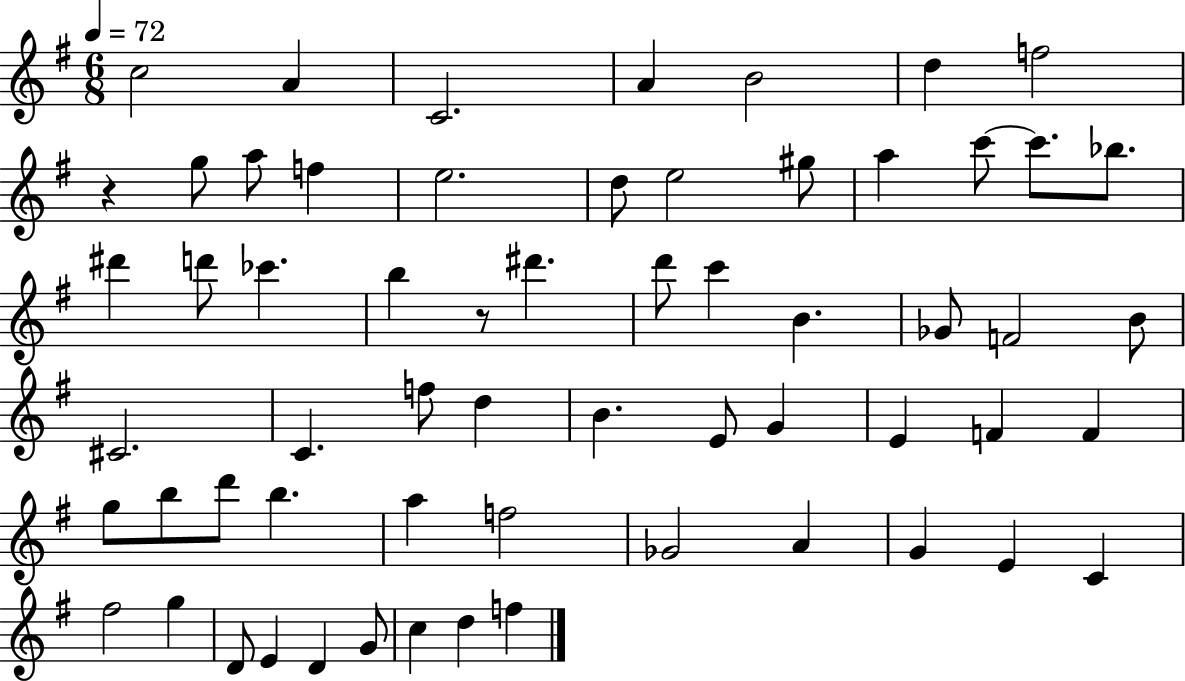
{
  \clef treble
  \numericTimeSignature
  \time 6/8
  \key g \major
  \tempo 4 = 72
  c''2 a'4 | c'2. | a'4 b'2 | d''4 f''2 | \break r4 g''8 a''8 f''4 | e''2. | d''8 e''2 gis''8 | a''4 c'''8~ c'''8. bes''8. | \break dis'''4 d'''8 ces'''4. | b''4 r8 dis'''4. | d'''8 c'''4 b'4. | ges'8 f'2 b'8 | \break cis'2. | c'4. f''8 d''4 | b'4. e'8 g'4 | e'4 f'4 f'4 | \break g''8 b''8 d'''8 b''4. | a''4 f''2 | ges'2 a'4 | g'4 e'4 c'4 | \break fis''2 g''4 | d'8 e'4 d'4 g'8 | c''4 d''4 f''4 | \bar "|."
}